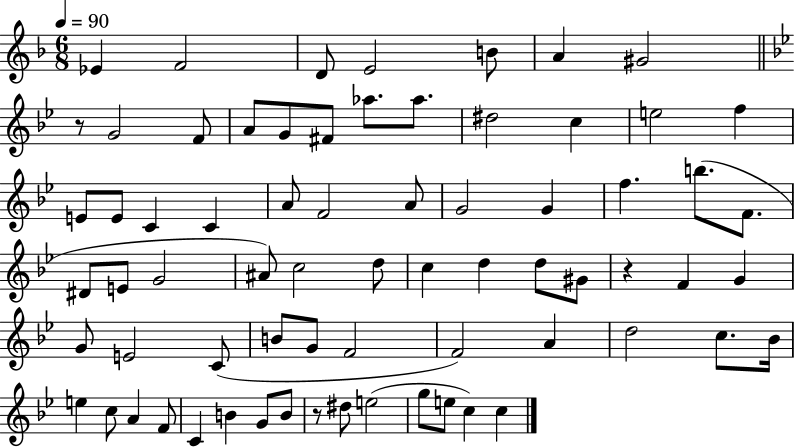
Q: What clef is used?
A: treble